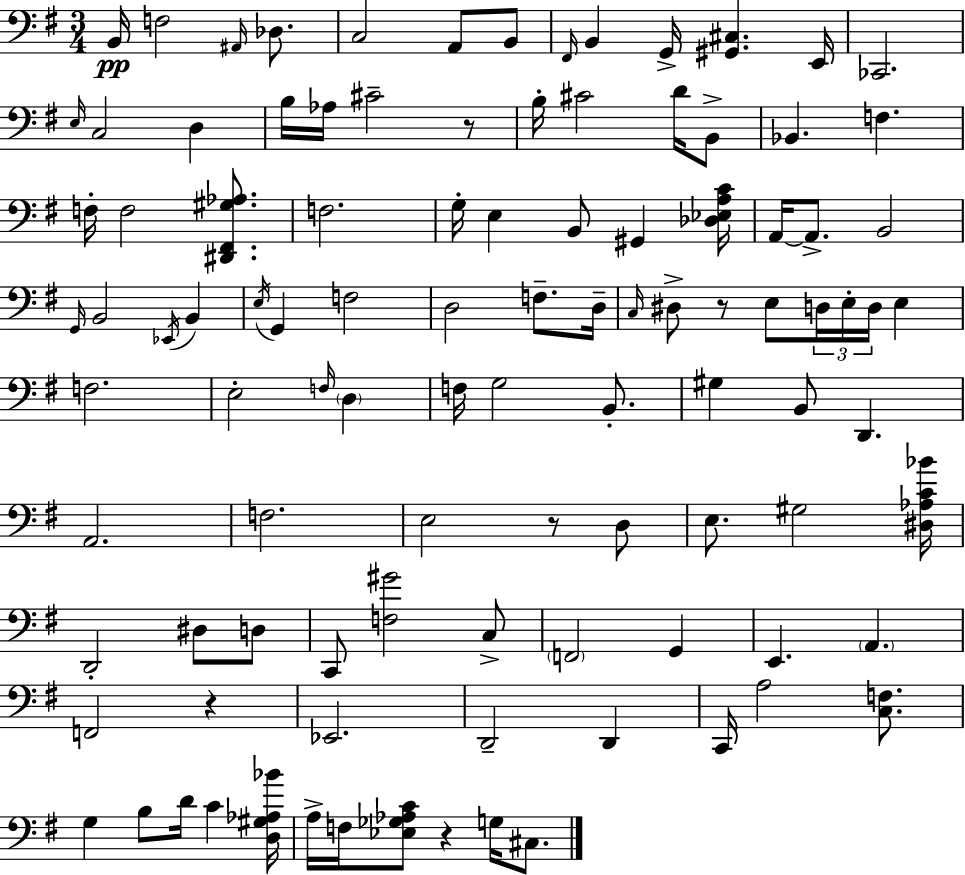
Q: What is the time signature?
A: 3/4